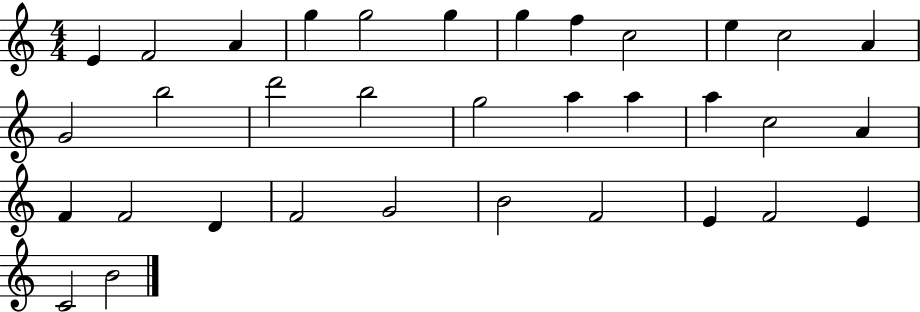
X:1
T:
M:4/4
L:1/8
K:C
E2 F4 A2 | g2 g4 g2 | g2 f2 c4 | e2 c4 A2 |
G4 b4 | d'4 b4 | g4 a2 a2 | a2 c4 A2 |
F2 F4 D2 | F4 G4 | B4 F4 | E2 F4 E2 |
C4 B4 |]